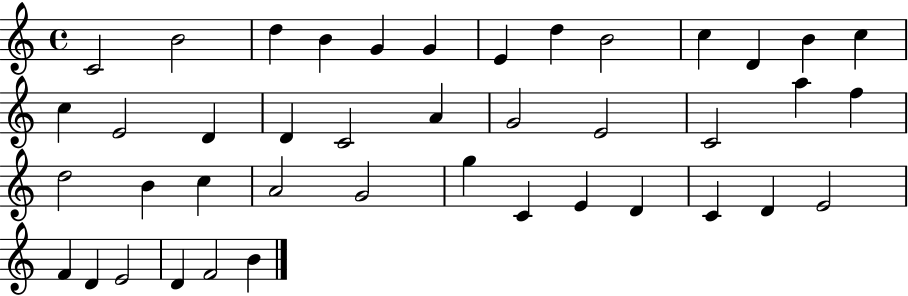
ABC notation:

X:1
T:
M:C
L:1/8
K:C
C4 B4 | d2 B2 G2 G2 | E2 d2 B4 | c2 D2 B2 c2 |
c2 E4 D2 | D2 C4 A2 | G4 E4 | C4 a2 f2 |
d4 B2 c2 | A4 G4 | g2 C2 E2 D2 | C2 D2 E4 |
F2 D2 E4 | D2 F4 B2 |]